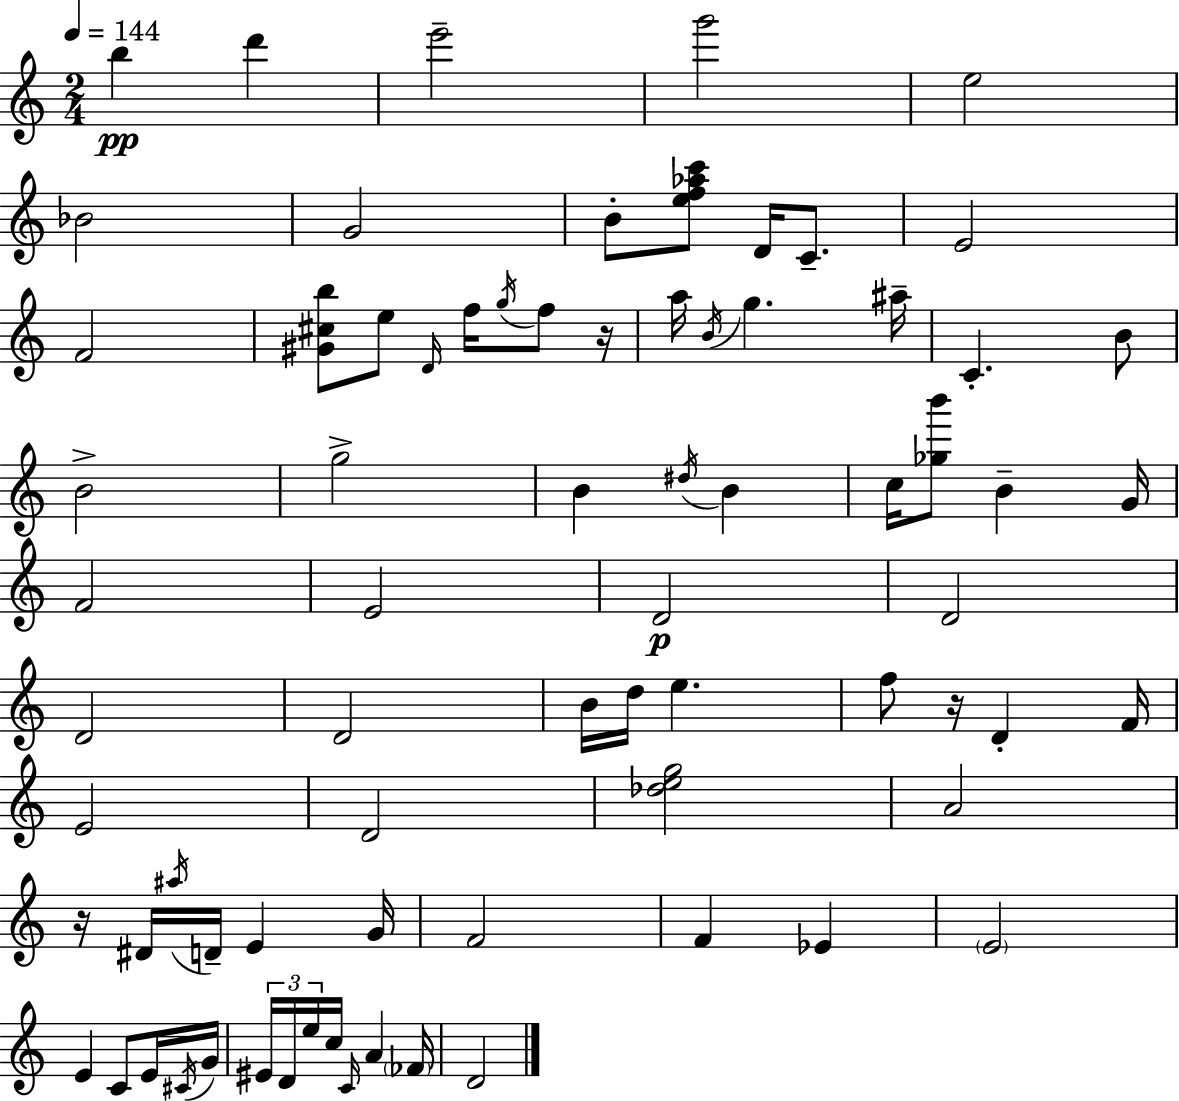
B5/q D6/q E6/h G6/h E5/h Bb4/h G4/h B4/e [E5,F5,Ab5,C6]/e D4/s C4/e. E4/h F4/h [G#4,C#5,B5]/e E5/e {D4/s} F5/s {G5/s} F5/e R/s A5/s {B4/s} G5/q. A#5/s C4/q. B4/e B4/h G5/h B4/q {D#5/s} B4/q C5/s [Gb5,B6]/e B4/q G4/s F4/h E4/h D4/h D4/h D4/h D4/h B4/s D5/s E5/q. F5/e R/s D4/q F4/s E4/h D4/h [Db5,E5,G5]/h A4/h R/s D#4/s {A#5/s} D4/s E4/q G4/s F4/h F4/q Eb4/q E4/h E4/q C4/e E4/s {C#4/s} G4/s 3(E#4/s D4/s E5/s) C5/s {C4/s} A4/q Fb4/s D4/h